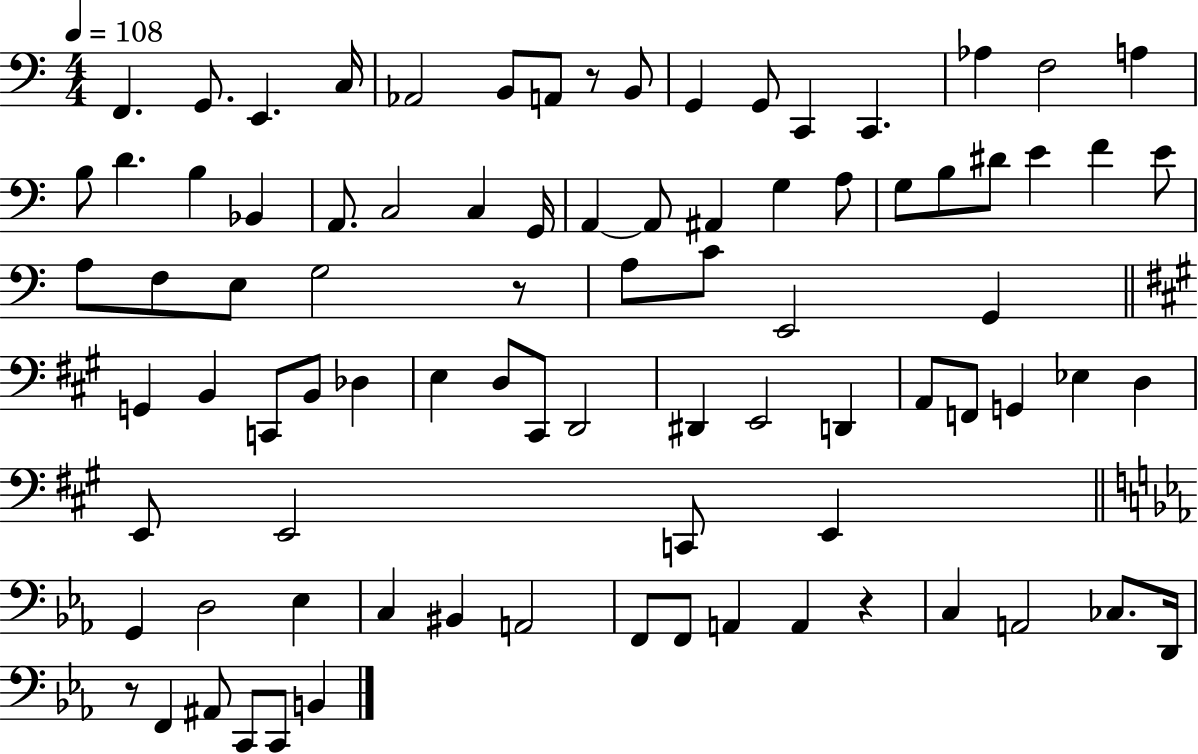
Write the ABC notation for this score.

X:1
T:
M:4/4
L:1/8
Q:1/4=108
K:C clef=bass
F,,3 G,,3/2 E,,3 C,/2 | _A,,4 B,, =A,, z B,, | G,,2 G,, C,,2 C,,3 | _A,2 F,4 =A,2 |
B, D3 B,2 _B,,2 | A,,3/2 C,4 C,2 G,,/2 | A,,2- A,, ^A,,2 G,2 =A, | G, B, ^D E2 F2 E |
A, F, E, G,4 z | A, C E,,4 G,,2 ||
K:A clef=bass
=G,,2 B,,2 =C,, B,, _D,2 | E,2 D, C,, D,,4 | ^D,,2 E,,4 =D,,2 | A,, =F,, =G,,2 _E,2 D,2 |
E,, E,,4 =C,, E,,2 ||
K:Eb clef=bass
G,,2 D,4 E,2 | C,2 ^B,,2 =A,,4 | F,, F,, =A,,2 =A,,2 z2 | C,2 =A,,4 _C,3/2 D,,/2 |
z F,,2 ^A,, C,, C,, =B,,2 |]